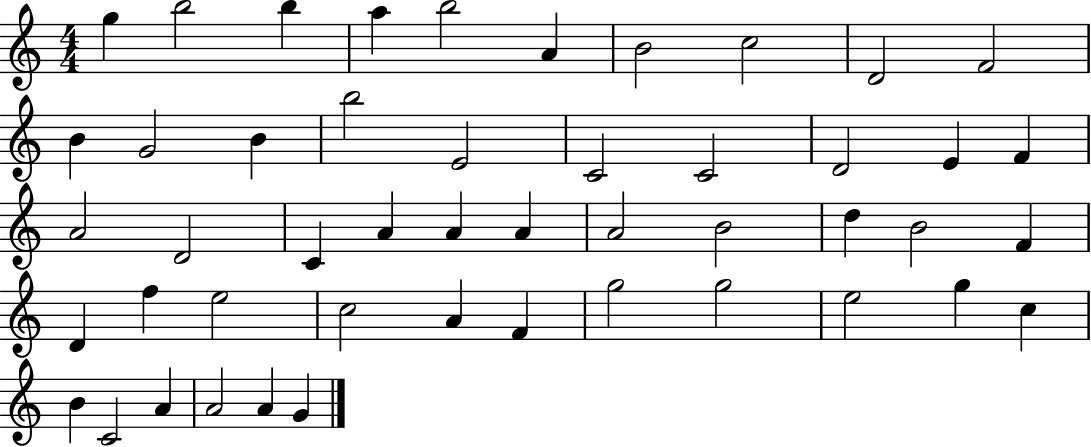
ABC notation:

X:1
T:
M:4/4
L:1/8
K:C
g2 b4 b2 | a2 b4 A2 | B4 c4 | D4 F4 |
B2 G4 B2 | b4 E4 | C4 C4 | D4 E2 F2 |
A4 D4 | C2 A2 A2 A2 | A4 B4 | d2 B4 F2 |
D2 f2 e4 | c4 A2 F2 | g4 g4 | e4 g2 c2 |
B2 C4 A2 | A4 A2 G2 |]